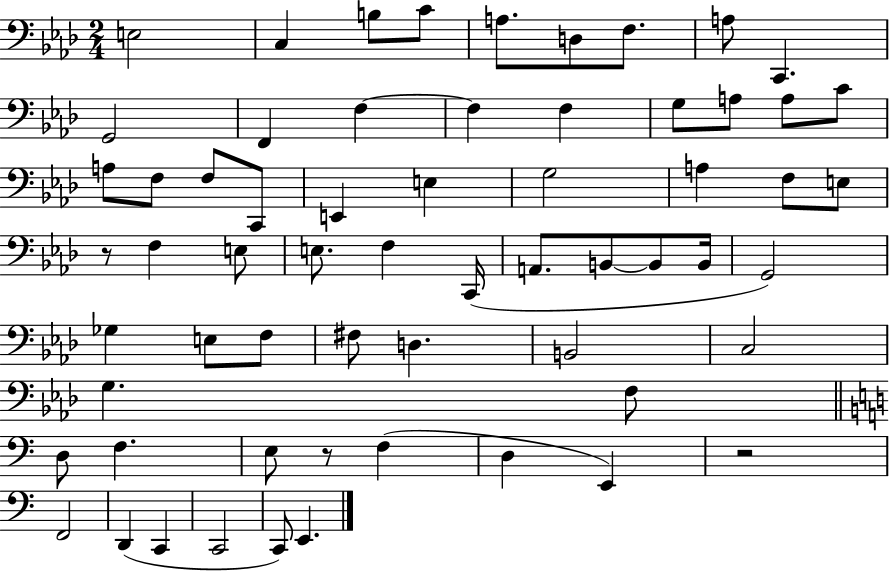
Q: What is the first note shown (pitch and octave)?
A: E3